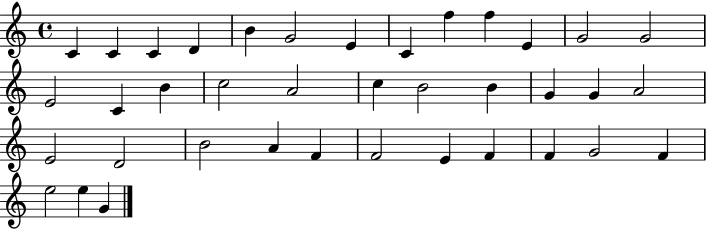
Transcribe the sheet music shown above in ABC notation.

X:1
T:
M:C
L:1/8
K:C
C2 C2 C2 D2 | B2 G4 E2 | C2 f2 f2 E2 | G4 G4 |
E4 C2 B2 | c4 A4 | c2 B4 B2 | G2 G2 A4 |
E4 D4 | B4 A2 F2 | F4 E2 F2 | F2 G4 F2 |
e4 e2 G2 |]